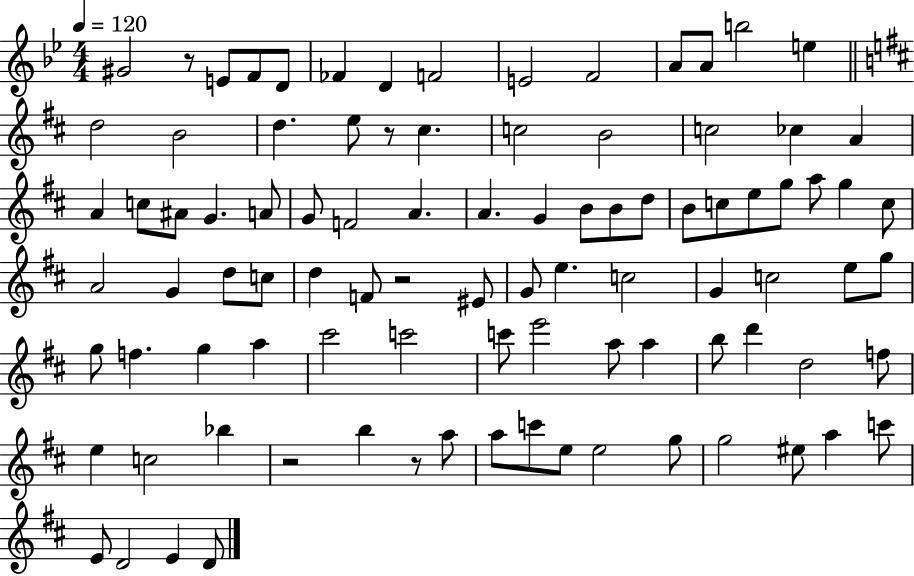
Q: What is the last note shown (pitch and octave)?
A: D4